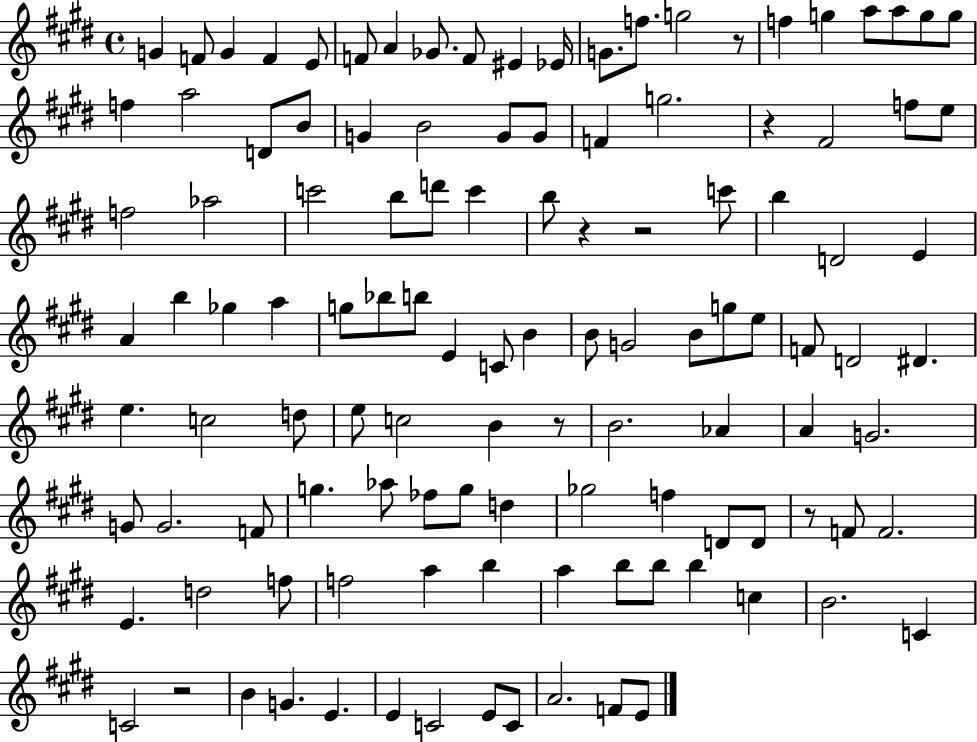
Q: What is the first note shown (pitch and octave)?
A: G4